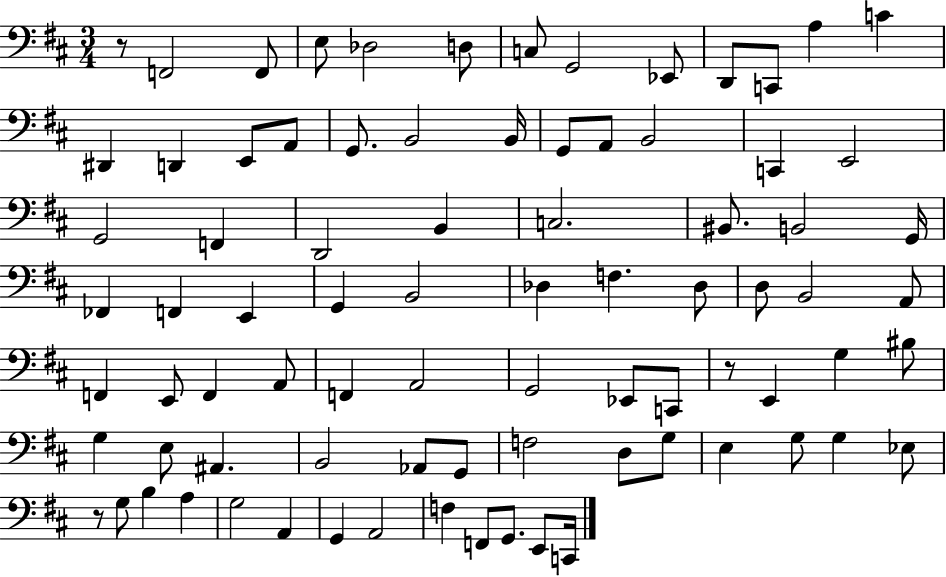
R/e F2/h F2/e E3/e Db3/h D3/e C3/e G2/h Eb2/e D2/e C2/e A3/q C4/q D#2/q D2/q E2/e A2/e G2/e. B2/h B2/s G2/e A2/e B2/h C2/q E2/h G2/h F2/q D2/h B2/q C3/h. B#2/e. B2/h G2/s Fb2/q F2/q E2/q G2/q B2/h Db3/q F3/q. Db3/e D3/e B2/h A2/e F2/q E2/e F2/q A2/e F2/q A2/h G2/h Eb2/e C2/e R/e E2/q G3/q B#3/e G3/q E3/e A#2/q. B2/h Ab2/e G2/e F3/h D3/e G3/e E3/q G3/e G3/q Eb3/e R/e G3/e B3/q A3/q G3/h A2/q G2/q A2/h F3/q F2/e G2/e. E2/e C2/s